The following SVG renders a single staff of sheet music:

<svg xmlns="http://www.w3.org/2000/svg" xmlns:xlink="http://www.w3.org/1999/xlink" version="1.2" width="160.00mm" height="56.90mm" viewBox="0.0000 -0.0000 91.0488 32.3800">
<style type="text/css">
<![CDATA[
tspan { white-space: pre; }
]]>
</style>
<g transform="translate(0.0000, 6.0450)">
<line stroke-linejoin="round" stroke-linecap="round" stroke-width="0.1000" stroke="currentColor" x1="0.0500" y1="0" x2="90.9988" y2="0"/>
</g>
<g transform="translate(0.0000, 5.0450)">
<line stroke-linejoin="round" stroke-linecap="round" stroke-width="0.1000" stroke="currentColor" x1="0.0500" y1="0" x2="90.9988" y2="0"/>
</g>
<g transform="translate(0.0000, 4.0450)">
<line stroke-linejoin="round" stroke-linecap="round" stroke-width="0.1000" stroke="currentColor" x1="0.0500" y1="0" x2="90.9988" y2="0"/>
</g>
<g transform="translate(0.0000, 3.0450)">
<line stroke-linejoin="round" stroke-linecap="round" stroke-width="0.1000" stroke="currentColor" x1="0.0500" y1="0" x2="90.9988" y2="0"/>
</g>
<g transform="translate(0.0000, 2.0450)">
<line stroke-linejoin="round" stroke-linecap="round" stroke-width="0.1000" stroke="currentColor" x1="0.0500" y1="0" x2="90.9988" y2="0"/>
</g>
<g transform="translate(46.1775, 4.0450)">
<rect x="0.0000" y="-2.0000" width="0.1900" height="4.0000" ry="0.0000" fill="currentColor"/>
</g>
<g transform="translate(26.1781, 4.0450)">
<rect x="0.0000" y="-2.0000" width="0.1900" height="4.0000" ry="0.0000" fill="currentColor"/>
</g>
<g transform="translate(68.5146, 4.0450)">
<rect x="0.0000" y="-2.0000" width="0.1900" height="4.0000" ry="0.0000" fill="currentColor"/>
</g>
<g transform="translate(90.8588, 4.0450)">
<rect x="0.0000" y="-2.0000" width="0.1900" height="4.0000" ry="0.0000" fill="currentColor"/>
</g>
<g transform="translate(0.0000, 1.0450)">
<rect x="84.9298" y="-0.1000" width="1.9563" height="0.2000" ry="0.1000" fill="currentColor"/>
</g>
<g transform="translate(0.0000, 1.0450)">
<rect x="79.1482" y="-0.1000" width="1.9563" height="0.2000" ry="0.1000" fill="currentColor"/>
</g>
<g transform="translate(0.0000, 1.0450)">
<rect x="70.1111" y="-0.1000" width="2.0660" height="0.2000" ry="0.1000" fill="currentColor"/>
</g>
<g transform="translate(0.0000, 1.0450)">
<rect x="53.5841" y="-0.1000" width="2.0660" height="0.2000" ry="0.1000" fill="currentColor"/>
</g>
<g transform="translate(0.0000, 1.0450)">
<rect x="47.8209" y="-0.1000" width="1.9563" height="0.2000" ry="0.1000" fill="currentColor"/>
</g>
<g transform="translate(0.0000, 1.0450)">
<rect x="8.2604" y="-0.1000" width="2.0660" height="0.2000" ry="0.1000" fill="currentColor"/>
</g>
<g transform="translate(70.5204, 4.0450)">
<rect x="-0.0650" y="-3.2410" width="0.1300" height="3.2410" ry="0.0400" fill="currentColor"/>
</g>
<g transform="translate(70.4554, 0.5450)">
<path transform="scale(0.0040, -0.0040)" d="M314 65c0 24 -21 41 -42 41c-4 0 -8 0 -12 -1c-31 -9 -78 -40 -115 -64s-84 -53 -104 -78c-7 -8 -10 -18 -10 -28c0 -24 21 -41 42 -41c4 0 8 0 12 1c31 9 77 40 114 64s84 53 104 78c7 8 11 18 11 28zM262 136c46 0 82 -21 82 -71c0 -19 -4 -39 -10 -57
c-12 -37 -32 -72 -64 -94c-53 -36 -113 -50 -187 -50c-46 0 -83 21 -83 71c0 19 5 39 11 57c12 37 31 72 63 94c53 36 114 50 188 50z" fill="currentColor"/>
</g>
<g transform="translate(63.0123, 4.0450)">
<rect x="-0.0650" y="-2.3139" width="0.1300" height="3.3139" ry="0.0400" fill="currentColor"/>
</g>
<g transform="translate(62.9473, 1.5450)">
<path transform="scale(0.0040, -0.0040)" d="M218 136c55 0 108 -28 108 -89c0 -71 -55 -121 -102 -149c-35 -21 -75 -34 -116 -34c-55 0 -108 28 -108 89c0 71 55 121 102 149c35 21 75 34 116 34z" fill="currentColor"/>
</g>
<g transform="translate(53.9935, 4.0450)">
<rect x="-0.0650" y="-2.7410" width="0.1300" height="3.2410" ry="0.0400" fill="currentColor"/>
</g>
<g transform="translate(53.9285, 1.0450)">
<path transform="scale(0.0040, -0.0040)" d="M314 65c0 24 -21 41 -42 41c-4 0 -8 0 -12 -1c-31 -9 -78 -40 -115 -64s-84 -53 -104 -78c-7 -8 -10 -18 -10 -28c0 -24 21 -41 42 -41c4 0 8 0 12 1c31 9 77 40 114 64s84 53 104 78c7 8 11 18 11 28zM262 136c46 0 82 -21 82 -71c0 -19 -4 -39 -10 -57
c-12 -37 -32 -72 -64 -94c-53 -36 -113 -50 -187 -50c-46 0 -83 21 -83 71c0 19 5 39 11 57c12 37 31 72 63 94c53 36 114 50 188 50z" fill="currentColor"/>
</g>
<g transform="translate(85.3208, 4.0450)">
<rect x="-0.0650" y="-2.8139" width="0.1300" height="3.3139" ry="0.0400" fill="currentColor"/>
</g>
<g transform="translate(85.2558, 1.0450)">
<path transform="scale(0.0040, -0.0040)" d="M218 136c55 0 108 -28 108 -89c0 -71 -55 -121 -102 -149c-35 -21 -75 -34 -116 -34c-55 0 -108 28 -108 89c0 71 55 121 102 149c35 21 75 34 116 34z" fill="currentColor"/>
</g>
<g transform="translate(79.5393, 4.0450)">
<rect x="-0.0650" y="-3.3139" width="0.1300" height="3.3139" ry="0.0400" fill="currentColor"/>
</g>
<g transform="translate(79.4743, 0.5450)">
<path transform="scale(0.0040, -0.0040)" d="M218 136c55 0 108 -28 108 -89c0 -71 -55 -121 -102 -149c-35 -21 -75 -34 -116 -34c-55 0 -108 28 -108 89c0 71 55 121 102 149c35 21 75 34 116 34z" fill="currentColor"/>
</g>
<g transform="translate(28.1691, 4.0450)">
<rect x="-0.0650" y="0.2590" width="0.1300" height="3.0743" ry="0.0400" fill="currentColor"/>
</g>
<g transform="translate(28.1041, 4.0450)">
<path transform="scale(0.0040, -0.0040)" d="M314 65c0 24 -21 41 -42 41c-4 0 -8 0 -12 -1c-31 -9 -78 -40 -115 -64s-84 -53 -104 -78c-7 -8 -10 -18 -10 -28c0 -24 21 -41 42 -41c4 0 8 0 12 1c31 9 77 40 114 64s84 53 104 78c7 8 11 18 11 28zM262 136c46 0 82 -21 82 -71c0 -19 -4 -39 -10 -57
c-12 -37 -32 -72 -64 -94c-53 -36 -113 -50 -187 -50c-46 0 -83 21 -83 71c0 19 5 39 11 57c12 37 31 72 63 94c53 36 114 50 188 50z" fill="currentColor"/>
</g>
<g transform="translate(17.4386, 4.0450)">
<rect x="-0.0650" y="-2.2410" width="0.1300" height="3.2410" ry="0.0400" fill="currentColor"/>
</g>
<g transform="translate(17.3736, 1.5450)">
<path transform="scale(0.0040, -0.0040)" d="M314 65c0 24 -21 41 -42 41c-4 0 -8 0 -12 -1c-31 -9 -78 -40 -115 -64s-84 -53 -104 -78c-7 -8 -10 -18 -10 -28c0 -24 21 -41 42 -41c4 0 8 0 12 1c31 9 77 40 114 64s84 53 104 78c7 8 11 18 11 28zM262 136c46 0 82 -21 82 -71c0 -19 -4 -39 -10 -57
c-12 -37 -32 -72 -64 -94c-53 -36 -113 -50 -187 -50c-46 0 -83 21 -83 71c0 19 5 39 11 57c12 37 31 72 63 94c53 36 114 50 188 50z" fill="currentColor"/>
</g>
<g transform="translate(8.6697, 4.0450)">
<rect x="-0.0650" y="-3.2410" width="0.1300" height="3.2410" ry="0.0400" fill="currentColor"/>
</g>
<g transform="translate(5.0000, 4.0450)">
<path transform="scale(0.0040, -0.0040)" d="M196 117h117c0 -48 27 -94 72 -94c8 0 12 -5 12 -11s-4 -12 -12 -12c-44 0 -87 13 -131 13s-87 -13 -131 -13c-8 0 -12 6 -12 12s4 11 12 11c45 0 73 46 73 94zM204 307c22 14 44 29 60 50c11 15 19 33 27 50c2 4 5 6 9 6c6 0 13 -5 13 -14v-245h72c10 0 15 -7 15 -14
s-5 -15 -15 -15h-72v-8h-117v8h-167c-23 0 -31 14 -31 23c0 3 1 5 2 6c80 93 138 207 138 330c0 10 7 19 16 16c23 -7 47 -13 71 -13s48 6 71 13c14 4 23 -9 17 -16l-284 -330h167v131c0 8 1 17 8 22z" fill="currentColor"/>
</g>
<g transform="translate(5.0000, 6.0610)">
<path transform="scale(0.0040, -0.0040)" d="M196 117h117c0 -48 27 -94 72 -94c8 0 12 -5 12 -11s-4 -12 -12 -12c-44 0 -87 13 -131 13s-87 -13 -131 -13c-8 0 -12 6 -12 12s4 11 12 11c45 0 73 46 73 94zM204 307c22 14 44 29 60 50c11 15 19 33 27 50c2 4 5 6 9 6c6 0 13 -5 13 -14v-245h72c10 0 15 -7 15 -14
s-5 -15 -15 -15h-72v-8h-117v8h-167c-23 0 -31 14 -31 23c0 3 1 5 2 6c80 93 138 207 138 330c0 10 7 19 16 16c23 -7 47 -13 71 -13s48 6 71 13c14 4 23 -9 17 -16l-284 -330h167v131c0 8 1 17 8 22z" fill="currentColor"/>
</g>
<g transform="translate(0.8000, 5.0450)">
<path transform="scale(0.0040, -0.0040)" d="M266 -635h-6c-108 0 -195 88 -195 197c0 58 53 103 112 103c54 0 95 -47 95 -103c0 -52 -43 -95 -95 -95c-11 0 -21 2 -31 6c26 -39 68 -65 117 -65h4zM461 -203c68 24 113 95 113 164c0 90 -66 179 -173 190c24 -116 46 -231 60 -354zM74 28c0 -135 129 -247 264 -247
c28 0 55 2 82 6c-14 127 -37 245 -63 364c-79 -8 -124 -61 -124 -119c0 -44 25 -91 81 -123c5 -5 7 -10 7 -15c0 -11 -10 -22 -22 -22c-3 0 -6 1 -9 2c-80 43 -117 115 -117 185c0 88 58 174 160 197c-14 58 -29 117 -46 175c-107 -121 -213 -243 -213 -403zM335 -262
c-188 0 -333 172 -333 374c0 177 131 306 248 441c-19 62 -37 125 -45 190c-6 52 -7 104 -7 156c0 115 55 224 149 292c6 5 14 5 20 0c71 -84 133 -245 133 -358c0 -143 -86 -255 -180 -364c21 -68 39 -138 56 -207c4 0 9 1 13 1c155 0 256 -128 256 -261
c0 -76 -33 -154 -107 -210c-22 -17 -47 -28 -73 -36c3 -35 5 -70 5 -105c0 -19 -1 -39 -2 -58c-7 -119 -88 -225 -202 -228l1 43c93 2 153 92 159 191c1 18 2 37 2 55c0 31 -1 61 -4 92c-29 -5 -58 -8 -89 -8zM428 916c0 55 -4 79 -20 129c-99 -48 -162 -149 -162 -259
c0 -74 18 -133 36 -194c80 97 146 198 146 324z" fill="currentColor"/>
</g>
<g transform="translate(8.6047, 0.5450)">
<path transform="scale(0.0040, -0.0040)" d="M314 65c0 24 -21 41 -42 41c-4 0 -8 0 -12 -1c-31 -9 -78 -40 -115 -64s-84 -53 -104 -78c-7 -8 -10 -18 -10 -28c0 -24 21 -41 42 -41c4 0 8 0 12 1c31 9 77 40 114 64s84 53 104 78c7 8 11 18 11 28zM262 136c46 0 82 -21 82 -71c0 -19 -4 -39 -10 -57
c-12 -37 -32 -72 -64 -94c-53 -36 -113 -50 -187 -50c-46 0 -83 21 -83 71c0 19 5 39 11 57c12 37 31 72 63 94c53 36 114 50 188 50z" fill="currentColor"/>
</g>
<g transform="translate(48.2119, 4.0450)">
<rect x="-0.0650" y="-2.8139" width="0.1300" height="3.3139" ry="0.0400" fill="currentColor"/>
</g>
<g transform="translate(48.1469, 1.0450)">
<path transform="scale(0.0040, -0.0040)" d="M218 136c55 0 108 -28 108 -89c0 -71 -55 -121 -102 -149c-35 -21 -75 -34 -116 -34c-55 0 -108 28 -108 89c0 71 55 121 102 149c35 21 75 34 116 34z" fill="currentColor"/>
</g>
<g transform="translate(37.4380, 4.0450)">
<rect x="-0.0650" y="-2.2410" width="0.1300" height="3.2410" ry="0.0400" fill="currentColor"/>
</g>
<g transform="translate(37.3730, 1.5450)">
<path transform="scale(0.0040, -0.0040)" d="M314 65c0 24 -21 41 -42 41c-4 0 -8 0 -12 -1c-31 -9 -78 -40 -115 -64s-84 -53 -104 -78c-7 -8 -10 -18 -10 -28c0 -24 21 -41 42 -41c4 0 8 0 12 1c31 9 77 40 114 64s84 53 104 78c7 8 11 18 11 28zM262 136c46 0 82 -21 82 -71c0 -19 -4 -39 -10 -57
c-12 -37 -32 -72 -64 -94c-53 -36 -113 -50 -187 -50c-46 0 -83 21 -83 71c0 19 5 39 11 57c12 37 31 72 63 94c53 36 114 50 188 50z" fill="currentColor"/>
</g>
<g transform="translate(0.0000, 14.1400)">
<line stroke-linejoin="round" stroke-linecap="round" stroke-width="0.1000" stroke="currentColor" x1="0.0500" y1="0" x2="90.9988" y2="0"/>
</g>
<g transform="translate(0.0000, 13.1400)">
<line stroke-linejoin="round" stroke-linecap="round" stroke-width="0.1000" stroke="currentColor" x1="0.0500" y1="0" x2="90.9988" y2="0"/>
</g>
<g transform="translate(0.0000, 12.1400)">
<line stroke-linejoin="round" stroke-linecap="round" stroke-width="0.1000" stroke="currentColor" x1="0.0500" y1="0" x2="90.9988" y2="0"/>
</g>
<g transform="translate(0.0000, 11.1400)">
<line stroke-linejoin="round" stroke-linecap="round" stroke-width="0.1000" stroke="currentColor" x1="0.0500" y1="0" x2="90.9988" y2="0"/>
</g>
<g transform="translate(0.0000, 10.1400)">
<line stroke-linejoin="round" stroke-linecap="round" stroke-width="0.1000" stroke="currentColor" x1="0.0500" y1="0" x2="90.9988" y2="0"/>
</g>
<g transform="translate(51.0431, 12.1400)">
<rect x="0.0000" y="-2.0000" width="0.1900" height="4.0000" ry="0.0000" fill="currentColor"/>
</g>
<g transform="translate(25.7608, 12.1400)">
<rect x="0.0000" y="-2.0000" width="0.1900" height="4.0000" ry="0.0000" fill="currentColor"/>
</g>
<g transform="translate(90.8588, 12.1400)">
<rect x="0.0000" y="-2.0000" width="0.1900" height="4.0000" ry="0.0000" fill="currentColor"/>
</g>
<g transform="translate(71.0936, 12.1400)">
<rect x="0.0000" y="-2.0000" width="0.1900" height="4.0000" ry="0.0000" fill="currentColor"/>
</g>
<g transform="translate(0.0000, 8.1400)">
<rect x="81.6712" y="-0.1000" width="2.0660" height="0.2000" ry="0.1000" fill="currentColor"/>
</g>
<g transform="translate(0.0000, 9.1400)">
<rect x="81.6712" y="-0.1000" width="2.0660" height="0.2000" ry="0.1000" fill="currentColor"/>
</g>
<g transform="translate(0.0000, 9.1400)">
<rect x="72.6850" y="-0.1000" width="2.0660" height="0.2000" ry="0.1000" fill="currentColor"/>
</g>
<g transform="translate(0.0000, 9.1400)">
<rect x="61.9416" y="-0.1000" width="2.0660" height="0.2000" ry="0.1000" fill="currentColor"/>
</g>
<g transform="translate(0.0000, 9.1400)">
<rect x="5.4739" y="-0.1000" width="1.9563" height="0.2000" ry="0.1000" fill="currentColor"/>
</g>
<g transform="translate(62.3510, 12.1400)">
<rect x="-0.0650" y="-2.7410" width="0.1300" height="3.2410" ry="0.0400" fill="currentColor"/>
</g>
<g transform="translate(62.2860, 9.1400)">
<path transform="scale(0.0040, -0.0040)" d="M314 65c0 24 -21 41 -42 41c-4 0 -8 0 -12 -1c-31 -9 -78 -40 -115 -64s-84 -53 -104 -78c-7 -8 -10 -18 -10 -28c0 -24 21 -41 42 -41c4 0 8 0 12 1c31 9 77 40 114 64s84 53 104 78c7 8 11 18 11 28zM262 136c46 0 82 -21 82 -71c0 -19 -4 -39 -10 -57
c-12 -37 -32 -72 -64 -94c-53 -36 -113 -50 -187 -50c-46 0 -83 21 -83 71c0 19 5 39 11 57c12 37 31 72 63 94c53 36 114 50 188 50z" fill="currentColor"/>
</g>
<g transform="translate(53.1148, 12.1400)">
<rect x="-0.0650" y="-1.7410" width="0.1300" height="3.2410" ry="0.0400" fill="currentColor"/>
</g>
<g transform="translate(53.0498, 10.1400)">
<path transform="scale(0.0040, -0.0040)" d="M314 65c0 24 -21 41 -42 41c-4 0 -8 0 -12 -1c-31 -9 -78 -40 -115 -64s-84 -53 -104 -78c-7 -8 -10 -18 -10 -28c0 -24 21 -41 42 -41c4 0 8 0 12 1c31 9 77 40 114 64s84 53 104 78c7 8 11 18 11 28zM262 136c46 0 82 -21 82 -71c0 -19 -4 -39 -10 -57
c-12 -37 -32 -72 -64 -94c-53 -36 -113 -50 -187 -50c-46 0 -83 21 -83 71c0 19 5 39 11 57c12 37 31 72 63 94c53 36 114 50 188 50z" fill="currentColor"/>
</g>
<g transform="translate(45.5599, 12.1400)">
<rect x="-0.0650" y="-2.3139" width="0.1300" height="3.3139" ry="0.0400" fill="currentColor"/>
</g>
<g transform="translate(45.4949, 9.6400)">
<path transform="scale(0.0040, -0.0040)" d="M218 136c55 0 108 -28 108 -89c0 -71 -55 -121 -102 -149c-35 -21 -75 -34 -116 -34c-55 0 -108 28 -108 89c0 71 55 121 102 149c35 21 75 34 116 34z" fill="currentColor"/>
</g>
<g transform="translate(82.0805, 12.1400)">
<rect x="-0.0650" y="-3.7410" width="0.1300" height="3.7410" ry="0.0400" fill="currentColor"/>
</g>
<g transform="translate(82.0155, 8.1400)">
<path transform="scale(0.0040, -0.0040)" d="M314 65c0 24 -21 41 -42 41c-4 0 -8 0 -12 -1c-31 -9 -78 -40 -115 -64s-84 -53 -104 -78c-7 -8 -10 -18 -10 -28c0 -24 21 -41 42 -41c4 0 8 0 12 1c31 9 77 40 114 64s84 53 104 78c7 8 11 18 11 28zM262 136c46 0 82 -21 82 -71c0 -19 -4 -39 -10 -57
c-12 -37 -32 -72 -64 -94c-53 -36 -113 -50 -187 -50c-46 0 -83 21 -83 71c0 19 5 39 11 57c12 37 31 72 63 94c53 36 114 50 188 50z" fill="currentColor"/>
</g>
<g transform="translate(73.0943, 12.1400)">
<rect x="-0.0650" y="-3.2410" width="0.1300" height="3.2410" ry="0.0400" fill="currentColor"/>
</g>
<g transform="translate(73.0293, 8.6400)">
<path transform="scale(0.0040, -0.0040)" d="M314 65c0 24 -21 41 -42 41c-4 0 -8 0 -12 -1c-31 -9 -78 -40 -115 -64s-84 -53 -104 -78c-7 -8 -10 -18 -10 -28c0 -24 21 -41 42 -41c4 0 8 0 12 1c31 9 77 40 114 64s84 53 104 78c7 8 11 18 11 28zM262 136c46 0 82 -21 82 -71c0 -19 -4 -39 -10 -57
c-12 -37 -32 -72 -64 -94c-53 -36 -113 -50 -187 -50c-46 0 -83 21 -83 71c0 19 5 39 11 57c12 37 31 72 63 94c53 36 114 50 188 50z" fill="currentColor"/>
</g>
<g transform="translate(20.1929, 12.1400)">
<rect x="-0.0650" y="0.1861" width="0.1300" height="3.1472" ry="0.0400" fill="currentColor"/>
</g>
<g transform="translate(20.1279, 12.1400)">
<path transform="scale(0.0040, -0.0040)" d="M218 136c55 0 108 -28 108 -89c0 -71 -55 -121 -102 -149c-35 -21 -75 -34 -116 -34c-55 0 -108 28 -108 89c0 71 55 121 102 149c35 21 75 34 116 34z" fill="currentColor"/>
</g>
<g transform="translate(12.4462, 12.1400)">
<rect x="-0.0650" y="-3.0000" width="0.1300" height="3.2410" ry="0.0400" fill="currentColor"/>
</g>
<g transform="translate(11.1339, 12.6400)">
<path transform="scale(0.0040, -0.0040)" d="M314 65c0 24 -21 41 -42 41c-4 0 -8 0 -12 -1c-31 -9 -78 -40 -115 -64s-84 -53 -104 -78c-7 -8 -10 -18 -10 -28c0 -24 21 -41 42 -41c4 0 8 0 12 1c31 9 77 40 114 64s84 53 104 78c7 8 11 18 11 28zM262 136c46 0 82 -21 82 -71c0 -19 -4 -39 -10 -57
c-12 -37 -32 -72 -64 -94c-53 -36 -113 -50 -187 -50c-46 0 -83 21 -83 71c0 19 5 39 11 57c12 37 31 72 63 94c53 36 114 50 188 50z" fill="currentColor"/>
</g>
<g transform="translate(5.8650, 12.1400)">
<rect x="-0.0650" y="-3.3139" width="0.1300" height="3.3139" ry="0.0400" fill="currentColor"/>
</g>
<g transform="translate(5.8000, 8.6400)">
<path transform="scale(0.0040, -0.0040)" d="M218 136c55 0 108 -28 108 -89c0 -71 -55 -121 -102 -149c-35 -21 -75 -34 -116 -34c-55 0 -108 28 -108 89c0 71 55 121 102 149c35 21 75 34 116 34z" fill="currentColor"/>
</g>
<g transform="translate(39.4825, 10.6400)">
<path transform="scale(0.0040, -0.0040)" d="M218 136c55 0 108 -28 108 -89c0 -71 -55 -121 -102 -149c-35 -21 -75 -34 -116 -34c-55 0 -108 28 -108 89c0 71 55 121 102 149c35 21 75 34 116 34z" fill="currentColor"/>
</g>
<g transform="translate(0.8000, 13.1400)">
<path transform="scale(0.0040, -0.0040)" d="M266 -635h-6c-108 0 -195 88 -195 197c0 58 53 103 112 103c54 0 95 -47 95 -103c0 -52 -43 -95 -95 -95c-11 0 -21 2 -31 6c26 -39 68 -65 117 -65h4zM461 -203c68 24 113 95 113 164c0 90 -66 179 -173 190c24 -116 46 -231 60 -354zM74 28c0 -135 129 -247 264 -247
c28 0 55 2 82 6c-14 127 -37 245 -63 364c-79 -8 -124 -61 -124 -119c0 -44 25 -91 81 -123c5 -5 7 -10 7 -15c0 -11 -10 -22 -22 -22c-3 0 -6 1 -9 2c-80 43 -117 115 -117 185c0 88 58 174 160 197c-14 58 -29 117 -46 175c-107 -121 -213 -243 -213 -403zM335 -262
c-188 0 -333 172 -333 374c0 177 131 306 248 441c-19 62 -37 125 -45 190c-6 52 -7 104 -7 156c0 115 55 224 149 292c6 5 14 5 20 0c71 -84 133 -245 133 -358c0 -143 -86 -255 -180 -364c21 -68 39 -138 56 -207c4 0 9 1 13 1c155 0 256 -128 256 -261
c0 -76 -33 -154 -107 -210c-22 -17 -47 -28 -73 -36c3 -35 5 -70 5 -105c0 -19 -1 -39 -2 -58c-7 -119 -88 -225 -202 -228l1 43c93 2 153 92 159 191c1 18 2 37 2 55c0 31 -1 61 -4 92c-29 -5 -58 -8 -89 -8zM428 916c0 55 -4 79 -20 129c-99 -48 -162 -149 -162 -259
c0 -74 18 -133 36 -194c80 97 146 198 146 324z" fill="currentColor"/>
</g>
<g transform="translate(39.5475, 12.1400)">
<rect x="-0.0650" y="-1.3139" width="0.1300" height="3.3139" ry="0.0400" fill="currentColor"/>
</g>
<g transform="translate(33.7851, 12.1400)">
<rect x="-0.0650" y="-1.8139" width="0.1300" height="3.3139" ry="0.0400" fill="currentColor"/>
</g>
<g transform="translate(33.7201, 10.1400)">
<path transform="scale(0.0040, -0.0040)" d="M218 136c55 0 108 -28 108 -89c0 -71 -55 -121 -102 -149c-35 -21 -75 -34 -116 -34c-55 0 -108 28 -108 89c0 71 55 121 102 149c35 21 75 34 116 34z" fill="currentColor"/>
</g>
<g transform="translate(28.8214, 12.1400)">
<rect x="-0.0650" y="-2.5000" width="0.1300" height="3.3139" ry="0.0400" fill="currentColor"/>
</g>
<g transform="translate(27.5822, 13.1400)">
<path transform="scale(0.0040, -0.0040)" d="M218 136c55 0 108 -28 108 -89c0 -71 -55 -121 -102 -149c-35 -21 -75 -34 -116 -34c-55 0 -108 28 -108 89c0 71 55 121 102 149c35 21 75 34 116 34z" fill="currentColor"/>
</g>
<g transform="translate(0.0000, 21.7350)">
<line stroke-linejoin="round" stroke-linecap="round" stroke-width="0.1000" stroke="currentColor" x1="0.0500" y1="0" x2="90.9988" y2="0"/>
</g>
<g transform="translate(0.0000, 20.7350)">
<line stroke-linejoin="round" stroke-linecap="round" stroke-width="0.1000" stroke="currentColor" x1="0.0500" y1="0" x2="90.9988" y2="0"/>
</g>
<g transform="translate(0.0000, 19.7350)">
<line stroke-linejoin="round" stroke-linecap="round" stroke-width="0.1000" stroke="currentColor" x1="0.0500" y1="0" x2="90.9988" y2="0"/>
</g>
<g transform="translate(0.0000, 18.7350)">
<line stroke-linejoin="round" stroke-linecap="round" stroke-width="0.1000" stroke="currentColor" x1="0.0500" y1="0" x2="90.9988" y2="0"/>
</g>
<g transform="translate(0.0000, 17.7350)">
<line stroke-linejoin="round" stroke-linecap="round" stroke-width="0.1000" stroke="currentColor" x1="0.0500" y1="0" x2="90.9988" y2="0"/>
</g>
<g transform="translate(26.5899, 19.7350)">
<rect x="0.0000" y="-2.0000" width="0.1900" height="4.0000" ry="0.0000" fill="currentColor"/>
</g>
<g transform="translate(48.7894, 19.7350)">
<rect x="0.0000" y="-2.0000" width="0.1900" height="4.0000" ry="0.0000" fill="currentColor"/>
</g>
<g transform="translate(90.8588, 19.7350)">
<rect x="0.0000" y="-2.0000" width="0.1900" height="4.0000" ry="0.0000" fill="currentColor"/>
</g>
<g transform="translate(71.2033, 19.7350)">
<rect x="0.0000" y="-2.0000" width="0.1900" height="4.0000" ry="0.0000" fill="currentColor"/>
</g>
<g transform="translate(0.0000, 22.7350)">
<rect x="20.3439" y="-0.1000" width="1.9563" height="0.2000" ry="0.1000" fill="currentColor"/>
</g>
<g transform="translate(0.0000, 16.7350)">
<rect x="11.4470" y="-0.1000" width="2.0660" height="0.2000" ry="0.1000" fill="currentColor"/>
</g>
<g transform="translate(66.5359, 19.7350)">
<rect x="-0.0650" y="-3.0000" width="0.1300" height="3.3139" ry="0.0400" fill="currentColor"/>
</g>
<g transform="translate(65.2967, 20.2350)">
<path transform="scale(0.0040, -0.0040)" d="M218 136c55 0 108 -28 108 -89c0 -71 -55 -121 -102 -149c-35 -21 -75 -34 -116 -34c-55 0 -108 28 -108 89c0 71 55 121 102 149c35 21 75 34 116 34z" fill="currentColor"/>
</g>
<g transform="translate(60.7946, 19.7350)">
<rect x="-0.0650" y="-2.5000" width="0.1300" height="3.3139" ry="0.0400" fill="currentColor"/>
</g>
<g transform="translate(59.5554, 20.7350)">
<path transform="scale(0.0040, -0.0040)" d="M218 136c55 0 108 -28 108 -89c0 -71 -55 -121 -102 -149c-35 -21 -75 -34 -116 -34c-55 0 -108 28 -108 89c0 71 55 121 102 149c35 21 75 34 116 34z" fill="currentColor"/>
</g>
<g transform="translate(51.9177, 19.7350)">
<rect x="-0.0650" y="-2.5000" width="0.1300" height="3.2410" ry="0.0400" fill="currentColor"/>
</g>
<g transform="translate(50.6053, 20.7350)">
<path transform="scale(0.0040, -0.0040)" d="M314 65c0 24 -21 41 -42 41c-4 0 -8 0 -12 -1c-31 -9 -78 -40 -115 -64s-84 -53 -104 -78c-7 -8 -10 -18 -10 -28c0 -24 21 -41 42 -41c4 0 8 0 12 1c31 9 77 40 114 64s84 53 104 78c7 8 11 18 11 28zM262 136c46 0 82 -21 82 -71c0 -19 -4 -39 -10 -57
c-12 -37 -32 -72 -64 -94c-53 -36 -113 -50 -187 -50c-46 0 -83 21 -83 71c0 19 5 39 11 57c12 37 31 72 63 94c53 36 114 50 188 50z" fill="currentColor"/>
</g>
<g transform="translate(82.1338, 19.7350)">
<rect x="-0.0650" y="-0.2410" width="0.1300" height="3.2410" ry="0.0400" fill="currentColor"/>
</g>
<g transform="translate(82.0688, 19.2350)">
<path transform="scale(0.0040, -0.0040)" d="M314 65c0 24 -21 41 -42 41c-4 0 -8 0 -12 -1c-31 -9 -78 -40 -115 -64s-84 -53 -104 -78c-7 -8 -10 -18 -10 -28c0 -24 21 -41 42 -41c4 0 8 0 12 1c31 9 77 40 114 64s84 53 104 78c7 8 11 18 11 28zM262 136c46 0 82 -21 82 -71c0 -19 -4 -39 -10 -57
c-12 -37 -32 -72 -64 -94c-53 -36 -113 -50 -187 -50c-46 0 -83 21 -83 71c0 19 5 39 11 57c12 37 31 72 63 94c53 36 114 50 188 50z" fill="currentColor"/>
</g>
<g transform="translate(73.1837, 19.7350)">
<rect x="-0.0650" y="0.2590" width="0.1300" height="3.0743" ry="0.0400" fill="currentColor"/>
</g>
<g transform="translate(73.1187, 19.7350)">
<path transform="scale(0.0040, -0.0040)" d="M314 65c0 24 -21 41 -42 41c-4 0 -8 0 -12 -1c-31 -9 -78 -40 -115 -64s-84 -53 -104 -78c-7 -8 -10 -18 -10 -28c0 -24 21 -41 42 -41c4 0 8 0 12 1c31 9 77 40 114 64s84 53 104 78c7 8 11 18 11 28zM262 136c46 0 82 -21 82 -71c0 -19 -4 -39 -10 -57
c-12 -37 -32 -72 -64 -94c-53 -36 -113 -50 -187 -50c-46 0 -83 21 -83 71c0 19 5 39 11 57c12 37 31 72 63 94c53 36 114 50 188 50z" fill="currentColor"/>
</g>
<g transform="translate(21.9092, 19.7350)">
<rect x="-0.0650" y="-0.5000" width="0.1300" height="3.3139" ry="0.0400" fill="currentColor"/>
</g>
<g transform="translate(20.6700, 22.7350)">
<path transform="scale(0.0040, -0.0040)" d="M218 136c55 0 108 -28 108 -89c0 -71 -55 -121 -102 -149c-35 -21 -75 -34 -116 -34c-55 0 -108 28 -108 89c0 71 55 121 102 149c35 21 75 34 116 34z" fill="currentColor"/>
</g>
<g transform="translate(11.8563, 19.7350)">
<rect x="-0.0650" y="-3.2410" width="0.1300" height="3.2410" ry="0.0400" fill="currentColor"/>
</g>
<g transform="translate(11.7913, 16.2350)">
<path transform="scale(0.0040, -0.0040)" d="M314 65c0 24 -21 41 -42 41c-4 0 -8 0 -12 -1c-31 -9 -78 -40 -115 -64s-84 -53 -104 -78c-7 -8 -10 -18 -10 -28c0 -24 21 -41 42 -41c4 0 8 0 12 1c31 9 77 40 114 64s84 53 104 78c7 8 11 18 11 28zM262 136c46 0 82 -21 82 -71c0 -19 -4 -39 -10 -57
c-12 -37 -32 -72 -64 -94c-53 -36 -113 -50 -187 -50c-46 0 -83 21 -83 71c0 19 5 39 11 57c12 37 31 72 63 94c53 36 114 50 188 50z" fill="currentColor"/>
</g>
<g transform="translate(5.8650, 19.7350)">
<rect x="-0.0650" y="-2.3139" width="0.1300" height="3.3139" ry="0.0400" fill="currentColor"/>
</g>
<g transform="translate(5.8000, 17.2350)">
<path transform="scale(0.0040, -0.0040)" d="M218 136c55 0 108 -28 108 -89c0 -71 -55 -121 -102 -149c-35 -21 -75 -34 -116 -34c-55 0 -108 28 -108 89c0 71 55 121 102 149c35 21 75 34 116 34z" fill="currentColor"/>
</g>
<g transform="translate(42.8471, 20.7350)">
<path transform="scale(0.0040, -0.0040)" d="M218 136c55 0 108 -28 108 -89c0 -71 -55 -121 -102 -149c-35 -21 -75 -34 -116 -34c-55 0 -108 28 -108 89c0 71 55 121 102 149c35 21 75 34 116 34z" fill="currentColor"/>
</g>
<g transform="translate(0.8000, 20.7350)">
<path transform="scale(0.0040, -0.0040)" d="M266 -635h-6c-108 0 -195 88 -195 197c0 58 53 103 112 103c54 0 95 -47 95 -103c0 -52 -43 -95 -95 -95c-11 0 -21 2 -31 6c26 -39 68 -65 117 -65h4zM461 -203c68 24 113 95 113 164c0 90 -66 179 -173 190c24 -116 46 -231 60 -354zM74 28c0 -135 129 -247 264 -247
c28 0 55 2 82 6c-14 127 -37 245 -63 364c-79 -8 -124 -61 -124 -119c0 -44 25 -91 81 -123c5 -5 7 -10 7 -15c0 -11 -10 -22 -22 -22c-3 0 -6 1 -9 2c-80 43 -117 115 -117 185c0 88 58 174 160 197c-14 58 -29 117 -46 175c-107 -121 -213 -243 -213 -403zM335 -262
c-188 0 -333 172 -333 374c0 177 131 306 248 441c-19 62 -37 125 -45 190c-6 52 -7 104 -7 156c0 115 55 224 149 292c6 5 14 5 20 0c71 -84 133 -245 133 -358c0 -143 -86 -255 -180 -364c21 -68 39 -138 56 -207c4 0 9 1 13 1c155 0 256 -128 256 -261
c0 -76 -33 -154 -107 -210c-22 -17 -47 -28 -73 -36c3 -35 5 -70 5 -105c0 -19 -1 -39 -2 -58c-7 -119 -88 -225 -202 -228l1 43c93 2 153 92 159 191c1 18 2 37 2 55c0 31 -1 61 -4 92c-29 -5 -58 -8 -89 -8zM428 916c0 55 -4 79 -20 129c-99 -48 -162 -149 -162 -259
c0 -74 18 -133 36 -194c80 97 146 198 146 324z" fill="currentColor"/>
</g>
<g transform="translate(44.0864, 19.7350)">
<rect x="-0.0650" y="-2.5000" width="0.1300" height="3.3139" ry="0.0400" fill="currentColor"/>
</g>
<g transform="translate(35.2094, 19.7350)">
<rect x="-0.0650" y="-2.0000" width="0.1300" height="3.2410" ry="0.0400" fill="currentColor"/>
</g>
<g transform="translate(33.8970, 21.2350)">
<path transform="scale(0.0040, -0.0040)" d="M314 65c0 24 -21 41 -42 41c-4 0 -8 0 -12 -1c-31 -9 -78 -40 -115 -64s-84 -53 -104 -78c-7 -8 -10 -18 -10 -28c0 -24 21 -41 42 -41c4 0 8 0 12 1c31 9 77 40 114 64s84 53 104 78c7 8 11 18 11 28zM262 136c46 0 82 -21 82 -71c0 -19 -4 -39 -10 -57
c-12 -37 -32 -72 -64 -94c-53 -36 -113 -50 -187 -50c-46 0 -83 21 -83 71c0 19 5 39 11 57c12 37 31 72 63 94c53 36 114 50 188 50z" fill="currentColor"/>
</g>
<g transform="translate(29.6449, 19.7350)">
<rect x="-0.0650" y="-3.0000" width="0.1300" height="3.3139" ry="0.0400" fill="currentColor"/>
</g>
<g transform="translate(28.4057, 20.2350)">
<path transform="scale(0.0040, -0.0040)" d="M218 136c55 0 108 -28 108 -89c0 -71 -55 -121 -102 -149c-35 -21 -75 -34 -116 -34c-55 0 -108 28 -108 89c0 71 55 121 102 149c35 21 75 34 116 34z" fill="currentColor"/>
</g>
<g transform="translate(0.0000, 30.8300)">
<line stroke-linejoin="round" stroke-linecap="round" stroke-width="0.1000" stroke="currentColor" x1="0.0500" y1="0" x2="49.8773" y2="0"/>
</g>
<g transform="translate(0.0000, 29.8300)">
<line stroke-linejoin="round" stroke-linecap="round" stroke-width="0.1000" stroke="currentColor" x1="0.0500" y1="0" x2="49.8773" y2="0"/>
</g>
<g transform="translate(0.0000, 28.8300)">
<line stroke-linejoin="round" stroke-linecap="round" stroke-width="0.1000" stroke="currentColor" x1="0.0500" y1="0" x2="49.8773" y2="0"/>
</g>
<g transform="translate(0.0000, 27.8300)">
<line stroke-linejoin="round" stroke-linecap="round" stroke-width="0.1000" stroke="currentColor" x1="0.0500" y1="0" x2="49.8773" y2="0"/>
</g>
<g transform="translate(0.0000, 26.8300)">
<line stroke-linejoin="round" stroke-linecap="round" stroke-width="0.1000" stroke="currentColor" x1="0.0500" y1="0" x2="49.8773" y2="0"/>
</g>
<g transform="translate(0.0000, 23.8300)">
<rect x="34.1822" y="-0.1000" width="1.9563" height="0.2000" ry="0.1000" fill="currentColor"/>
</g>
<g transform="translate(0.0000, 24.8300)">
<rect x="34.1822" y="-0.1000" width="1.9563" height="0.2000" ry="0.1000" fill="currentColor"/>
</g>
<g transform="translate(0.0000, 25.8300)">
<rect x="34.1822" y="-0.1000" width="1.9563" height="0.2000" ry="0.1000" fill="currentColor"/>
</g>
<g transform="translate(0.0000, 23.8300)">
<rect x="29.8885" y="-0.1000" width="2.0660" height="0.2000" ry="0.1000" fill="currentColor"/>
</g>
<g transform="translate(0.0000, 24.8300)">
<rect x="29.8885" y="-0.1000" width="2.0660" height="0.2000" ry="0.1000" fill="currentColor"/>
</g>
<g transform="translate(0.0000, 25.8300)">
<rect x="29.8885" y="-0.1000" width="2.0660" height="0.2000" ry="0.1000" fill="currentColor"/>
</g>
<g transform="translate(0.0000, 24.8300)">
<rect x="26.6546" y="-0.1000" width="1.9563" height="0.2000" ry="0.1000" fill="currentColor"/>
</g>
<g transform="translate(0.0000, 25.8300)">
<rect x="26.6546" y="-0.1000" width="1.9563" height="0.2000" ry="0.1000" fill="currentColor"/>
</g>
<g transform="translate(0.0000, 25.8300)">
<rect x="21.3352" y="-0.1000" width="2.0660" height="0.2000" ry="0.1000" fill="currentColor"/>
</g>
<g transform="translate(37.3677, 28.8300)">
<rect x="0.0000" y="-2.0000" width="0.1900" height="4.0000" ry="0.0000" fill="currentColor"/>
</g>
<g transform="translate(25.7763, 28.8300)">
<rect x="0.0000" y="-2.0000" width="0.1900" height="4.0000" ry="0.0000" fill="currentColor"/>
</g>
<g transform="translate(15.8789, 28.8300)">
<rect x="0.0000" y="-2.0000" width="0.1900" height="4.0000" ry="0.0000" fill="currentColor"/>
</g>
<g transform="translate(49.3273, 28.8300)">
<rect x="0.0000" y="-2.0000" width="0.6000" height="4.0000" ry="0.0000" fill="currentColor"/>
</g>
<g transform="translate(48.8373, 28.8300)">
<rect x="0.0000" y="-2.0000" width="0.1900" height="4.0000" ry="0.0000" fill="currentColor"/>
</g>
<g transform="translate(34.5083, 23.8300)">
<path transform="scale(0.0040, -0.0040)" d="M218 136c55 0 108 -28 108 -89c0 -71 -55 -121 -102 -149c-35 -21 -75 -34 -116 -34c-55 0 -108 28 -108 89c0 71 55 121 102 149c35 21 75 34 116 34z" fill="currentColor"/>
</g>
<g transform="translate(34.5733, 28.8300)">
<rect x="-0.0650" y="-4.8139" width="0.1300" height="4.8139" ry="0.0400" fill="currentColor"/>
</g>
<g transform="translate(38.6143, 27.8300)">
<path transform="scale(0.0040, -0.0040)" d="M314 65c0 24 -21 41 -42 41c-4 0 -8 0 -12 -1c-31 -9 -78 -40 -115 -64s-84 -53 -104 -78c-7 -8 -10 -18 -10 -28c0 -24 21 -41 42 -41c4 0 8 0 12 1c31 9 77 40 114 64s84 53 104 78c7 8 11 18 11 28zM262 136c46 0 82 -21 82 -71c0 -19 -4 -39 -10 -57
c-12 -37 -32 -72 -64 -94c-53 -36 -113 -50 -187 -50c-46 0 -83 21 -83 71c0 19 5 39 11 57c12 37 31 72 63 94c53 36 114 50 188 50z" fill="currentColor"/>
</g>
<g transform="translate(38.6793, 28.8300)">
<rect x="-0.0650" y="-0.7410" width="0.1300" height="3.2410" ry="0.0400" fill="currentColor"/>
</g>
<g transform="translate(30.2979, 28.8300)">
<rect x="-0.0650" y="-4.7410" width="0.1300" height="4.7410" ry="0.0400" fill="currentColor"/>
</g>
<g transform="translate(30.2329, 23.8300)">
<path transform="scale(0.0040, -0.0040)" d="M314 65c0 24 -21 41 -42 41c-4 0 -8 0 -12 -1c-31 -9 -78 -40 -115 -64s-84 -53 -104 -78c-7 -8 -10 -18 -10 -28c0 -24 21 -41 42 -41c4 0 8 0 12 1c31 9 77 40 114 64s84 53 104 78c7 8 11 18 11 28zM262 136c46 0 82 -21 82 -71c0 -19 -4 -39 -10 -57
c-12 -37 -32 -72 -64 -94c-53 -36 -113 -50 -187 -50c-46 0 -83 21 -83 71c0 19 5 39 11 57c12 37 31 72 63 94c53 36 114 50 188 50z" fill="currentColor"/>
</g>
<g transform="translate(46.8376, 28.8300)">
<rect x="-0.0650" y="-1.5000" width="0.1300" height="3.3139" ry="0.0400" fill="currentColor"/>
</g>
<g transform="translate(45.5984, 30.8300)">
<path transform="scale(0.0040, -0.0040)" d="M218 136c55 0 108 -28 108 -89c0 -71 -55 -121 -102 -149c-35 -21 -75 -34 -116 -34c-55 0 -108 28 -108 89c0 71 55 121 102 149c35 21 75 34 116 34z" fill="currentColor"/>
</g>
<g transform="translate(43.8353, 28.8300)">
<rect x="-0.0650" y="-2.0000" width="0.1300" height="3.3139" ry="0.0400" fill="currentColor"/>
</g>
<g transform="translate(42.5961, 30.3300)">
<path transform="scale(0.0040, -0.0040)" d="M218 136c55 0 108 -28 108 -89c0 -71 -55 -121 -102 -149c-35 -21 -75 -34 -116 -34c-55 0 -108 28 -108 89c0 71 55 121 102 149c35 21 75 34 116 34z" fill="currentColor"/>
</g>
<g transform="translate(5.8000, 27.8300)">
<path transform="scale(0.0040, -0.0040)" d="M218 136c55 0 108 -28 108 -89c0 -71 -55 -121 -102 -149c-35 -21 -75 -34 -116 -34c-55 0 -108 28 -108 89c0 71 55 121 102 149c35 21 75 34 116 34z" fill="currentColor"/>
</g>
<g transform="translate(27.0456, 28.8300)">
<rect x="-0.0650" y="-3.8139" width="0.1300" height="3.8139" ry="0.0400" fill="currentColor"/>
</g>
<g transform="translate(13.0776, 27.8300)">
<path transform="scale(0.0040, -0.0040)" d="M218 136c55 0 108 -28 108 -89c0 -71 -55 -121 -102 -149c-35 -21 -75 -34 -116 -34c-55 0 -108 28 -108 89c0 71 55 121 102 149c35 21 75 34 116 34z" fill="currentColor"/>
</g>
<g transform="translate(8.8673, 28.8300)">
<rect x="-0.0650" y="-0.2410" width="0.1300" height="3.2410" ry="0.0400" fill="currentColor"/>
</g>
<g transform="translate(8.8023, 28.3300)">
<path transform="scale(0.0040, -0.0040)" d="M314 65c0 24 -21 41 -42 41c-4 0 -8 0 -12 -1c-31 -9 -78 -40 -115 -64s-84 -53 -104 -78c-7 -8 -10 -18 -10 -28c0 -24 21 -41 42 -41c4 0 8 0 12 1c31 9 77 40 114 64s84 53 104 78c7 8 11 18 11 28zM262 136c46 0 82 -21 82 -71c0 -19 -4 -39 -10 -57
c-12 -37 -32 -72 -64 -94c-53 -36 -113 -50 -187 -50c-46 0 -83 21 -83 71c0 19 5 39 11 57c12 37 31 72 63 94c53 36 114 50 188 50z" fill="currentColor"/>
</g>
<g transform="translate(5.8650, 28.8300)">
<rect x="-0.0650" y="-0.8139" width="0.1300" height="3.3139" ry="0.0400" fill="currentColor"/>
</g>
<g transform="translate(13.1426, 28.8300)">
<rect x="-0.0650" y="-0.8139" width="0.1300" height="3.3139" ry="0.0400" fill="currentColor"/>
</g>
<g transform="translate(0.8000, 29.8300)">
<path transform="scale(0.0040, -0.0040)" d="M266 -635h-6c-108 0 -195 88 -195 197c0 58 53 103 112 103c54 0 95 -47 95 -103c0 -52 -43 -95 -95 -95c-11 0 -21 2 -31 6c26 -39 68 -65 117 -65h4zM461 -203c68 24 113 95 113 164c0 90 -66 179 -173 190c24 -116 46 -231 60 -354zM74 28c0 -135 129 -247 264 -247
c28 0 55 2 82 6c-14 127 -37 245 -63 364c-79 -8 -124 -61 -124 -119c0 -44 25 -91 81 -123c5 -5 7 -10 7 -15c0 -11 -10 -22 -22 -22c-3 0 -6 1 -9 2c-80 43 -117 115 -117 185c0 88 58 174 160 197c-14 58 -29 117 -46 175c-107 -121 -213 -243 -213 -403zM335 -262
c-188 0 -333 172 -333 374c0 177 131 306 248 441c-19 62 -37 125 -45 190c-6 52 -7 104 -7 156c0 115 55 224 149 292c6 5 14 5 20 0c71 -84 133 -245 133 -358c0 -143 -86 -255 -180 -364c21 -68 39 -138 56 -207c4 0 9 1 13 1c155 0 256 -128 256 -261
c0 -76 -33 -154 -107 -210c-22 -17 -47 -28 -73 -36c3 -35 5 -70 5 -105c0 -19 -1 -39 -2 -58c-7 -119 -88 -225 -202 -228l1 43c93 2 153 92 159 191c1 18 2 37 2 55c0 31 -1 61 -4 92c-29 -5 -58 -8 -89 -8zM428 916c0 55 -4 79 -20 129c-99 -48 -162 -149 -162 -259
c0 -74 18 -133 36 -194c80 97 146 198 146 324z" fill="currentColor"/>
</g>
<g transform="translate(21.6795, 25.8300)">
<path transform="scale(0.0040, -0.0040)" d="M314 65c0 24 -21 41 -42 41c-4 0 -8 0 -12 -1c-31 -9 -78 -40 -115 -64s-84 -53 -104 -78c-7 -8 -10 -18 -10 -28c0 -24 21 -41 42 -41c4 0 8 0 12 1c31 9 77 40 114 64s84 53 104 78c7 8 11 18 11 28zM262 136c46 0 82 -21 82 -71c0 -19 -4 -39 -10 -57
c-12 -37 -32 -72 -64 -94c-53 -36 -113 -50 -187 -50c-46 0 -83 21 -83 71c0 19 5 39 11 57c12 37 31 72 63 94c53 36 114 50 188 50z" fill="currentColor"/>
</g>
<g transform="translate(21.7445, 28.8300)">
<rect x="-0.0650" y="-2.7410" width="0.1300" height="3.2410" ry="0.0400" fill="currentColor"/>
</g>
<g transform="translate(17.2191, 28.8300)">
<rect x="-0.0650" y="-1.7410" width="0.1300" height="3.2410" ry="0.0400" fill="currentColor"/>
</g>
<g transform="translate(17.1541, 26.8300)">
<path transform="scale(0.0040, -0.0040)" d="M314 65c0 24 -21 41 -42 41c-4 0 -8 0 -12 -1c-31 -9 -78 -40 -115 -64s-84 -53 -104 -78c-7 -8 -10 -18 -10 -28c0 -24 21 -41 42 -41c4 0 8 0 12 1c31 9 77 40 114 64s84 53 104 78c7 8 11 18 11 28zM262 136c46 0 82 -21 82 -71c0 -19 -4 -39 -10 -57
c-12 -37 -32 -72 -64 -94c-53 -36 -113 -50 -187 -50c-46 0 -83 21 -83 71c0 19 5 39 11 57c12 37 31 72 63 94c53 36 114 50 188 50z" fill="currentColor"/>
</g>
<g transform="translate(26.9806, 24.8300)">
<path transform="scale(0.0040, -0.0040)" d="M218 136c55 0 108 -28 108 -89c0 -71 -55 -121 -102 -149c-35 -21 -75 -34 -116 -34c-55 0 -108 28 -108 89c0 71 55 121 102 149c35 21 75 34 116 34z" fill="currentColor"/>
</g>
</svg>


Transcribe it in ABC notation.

X:1
T:
M:4/4
L:1/8
K:C
b4 g4 | B4 g4 | a2 a4 g2 | b4 b2 a2 |
b2 A4 B2 | G2 f2 e2 g2 | f4 a4 | b4 c'4 |
g2 b4 C2 | A2 F4 G2 | G4 G2 A2 | B4 c4 |
d2 c4 d2 | f4 a4 | c'2 e'4 e'2 | d4 F2 E2 |]